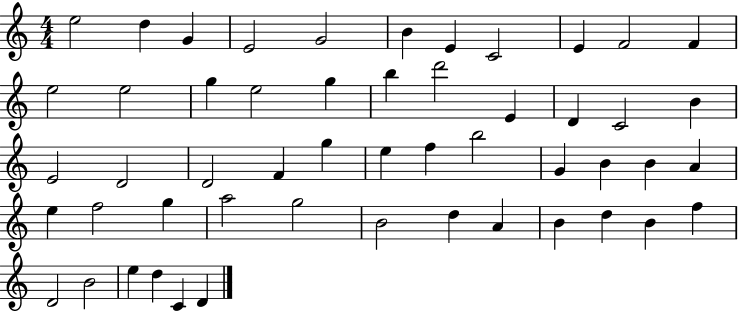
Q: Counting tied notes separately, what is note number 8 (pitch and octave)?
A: C4